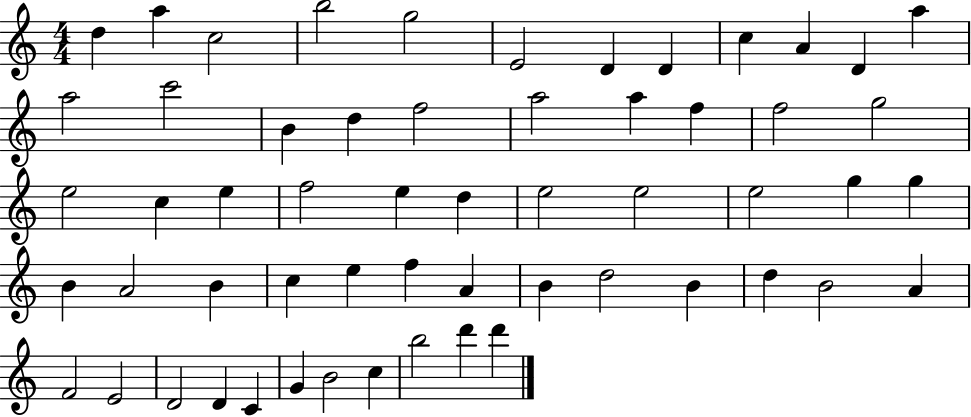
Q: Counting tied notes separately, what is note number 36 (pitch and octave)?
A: B4